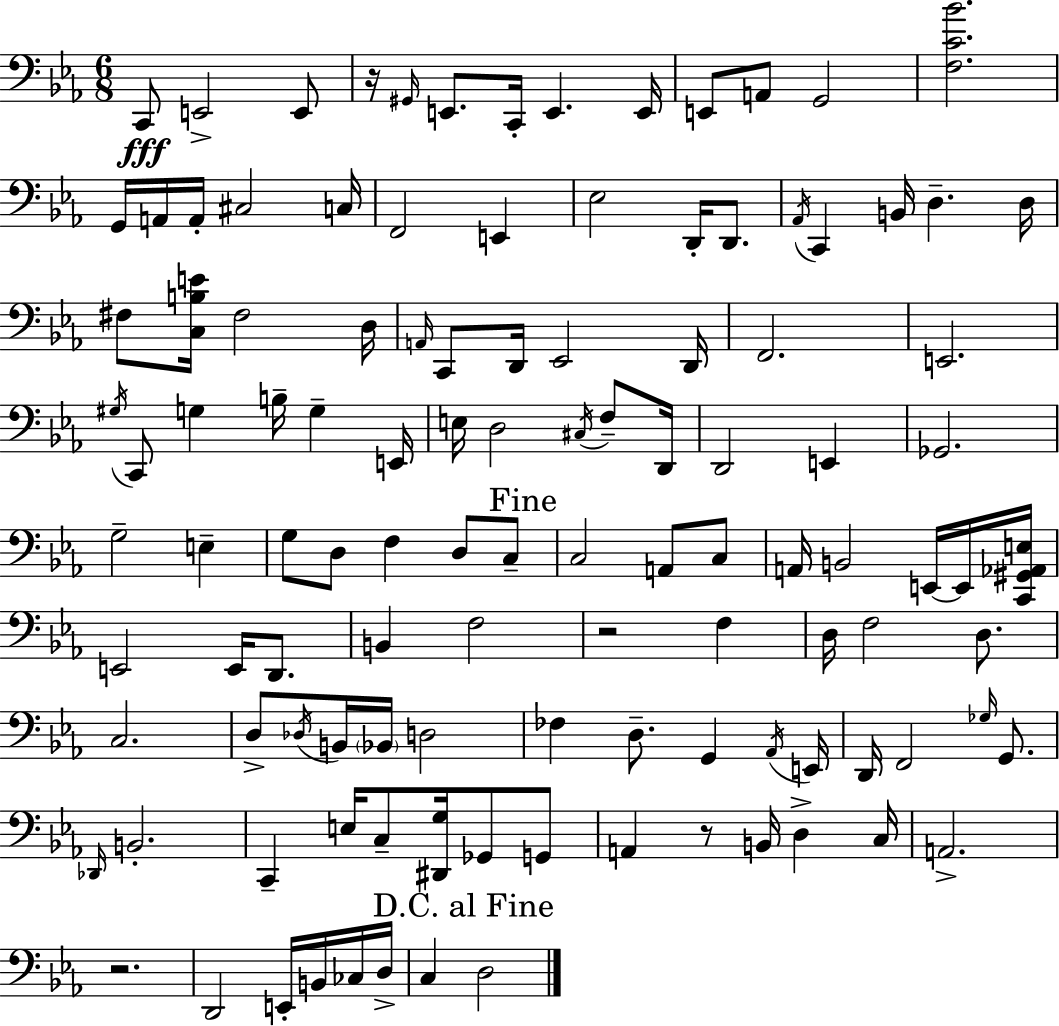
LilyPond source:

{
  \clef bass
  \numericTimeSignature
  \time 6/8
  \key c \minor
  c,8\fff e,2-> e,8 | r16 \grace { gis,16 } e,8. c,16-. e,4. e,16 | e,8 a,8 g,2 | <f c' bes'>2. | \break g,16 a,16 a,16-. cis2 c16 | f,2 e,4 | ees2 d,16-. d,8. | \acciaccatura { aes,16 } c,4 b,16 d4.-- d16 | \break fis8 <c b e'>16 fis2 d16 | \grace { a,16 } c,8 d,16 ees,2 d,16 | f,2. | e,2. | \break \acciaccatura { gis16 } c,8 g4 b16-- g4-- e,16 | e16 d2 \acciaccatura { cis16 } f8-- d,16 | d,2 e,4 | ges,2. | \break g2-- e4-- | g8 d8 f4 d8 c8-- | \once \override Score.RehearsalMark.break-visibility = #begin-of-line-invisible \once \override Score.RehearsalMark.self-alignment-X = #RIGHT \mark "Fine" c2 a,8 c8 | a,16 b,2 e,16~ e,16 <c, gis, aes, e>16 | \break e,2 e,16 d,8. | b,4 f2 | r2 f4 | d16 f2 d8. | \break c2. | d8-> \acciaccatura { des16 } b,16 \parenthesize bes,16 d2 | fes4 d8.-- g,4 \acciaccatura { aes,16 } e,16 | d,16 f,2 \grace { ges16 } g,8. | \break \grace { des,16 } b,2.-. | c,4-- e16 c8-- <dis, g>16 ges,8 g,8 | a,4 r8 b,16 d4-> c16 | a,2.-> | \break r2. | d,2 e,16-. b,16 ces16 d16-> | c4 d2 | \once \override Score.RehearsalMark.break-visibility = #begin-of-line-invisible \once \override Score.RehearsalMark.self-alignment-X = #RIGHT \mark "D.C. al Fine" \bar "|."
}